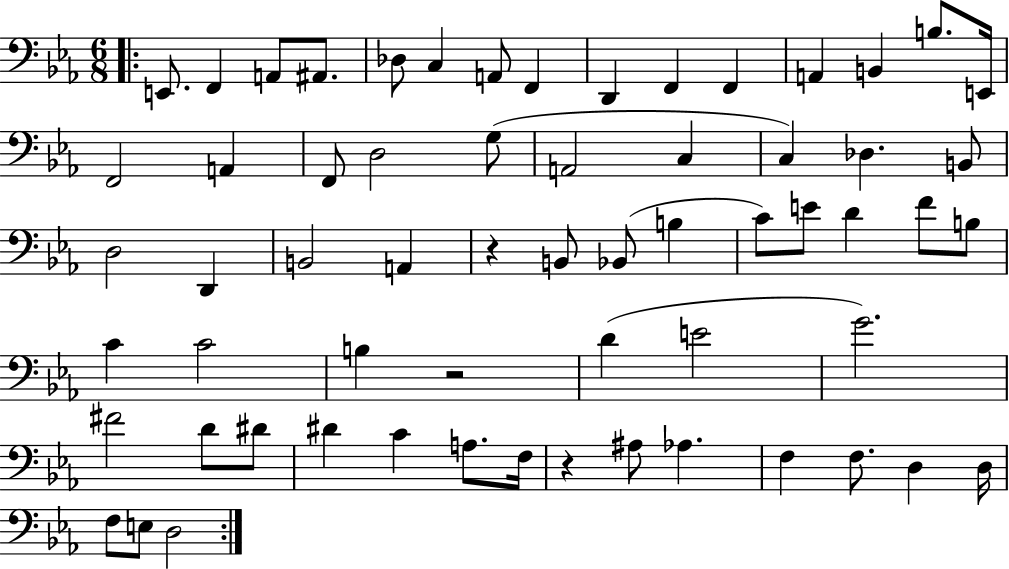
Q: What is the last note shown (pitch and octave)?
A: D3